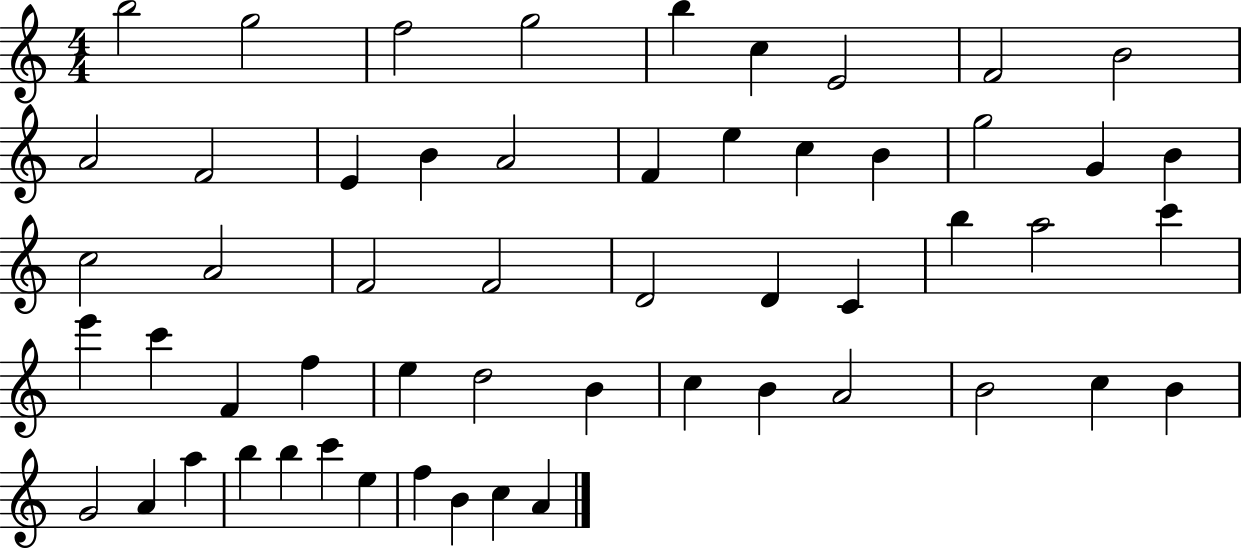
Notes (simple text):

B5/h G5/h F5/h G5/h B5/q C5/q E4/h F4/h B4/h A4/h F4/h E4/q B4/q A4/h F4/q E5/q C5/q B4/q G5/h G4/q B4/q C5/h A4/h F4/h F4/h D4/h D4/q C4/q B5/q A5/h C6/q E6/q C6/q F4/q F5/q E5/q D5/h B4/q C5/q B4/q A4/h B4/h C5/q B4/q G4/h A4/q A5/q B5/q B5/q C6/q E5/q F5/q B4/q C5/q A4/q